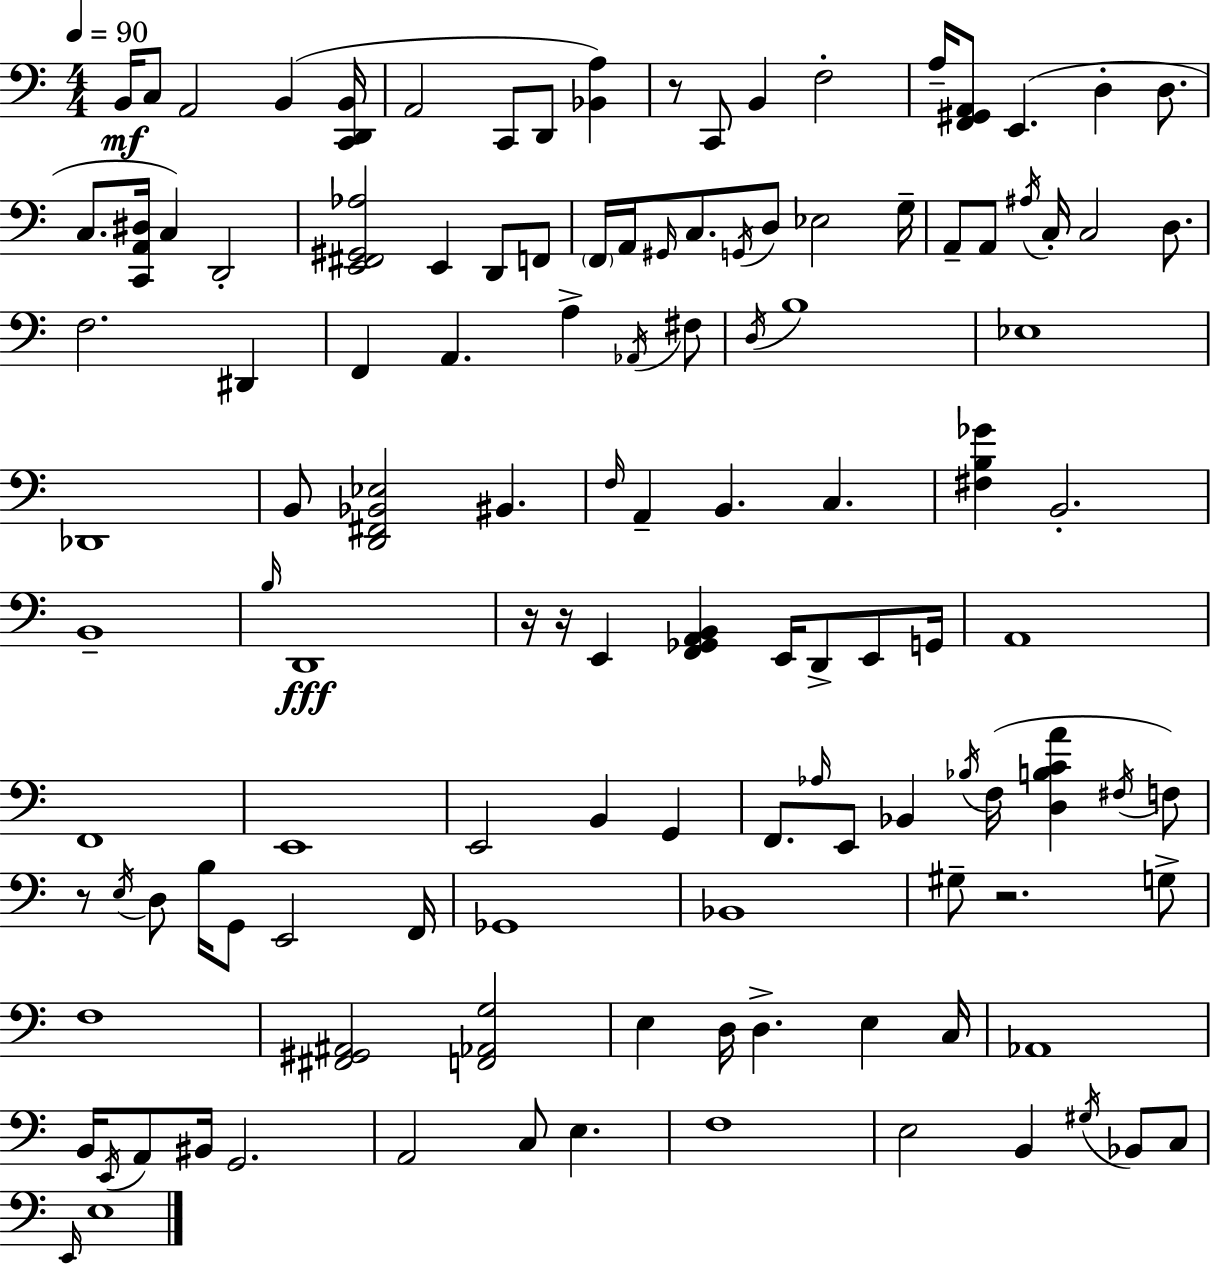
B2/s C3/e A2/h B2/q [C2,D2,B2]/s A2/h C2/e D2/e [Bb2,A3]/q R/e C2/e B2/q F3/h A3/s [F2,G#2,A2]/e E2/q. D3/q D3/e. C3/e. [C2,A2,D#3]/s C3/q D2/h [E2,F#2,G#2,Ab3]/h E2/q D2/e F2/e F2/s A2/s {G#2/s} C3/e. {G2/s} D3/e Eb3/h G3/s A2/e A2/e {A#3/s} C3/s C3/h D3/e. F3/h. D#2/q F2/q A2/q. A3/q {Ab2/s} F#3/e {D3/s} B3/w Eb3/w Db2/w B2/e [D2,F#2,Bb2,Eb3]/h B#2/q. {F3/s} A2/q B2/q. C3/q. [F#3,B3,Gb4]/q B2/h. B2/w {B3/s} D2/w R/s R/s E2/q [F2,Gb2,A2,B2]/q E2/s D2/e E2/e G2/s A2/w F2/w E2/w E2/h B2/q G2/q F2/e. {Ab3/s} E2/e Bb2/q {Bb3/s} F3/s [D3,B3,C4,A4]/q {F#3/s} F3/e R/e {E3/s} D3/e B3/s G2/e E2/h F2/s Gb2/w Bb2/w G#3/e R/h. G3/e F3/w [F#2,G#2,A#2]/h [F2,Ab2,G3]/h E3/q D3/s D3/q. E3/q C3/s Ab2/w B2/s {E2/s} A2/e B#2/s G2/h. A2/h C3/e E3/q. F3/w E3/h B2/q {G#3/s} Bb2/e C3/e {E2/s} E3/w